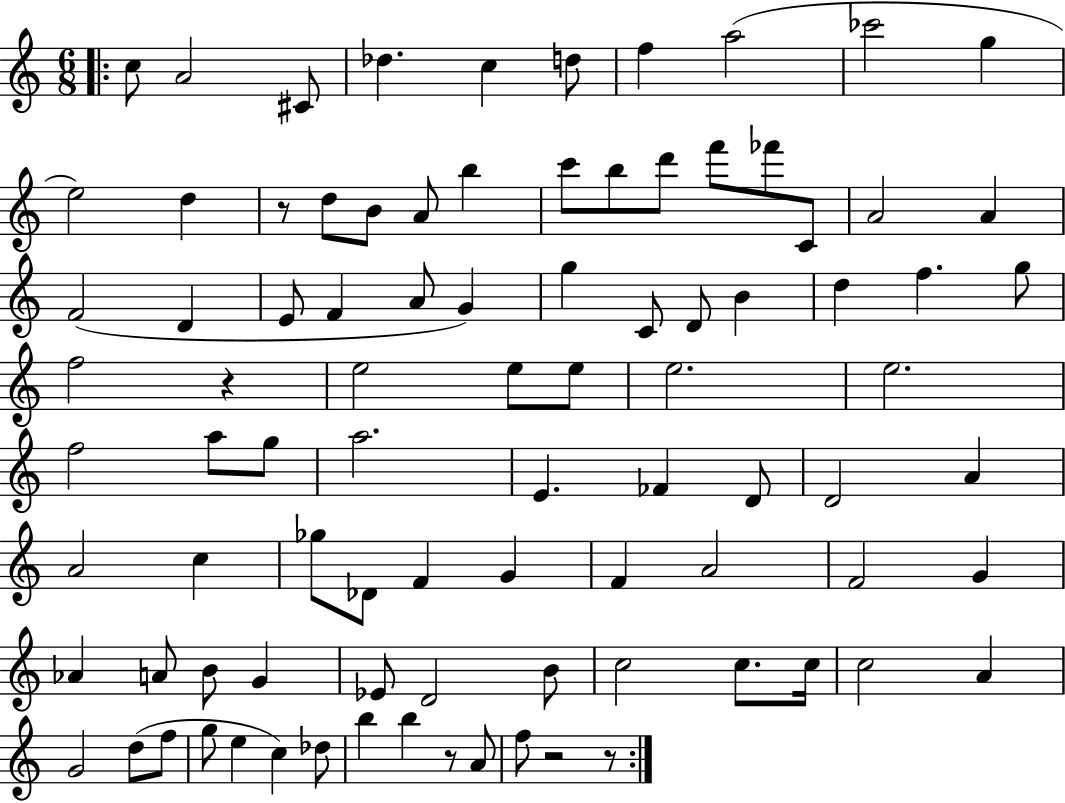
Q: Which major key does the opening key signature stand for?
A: C major